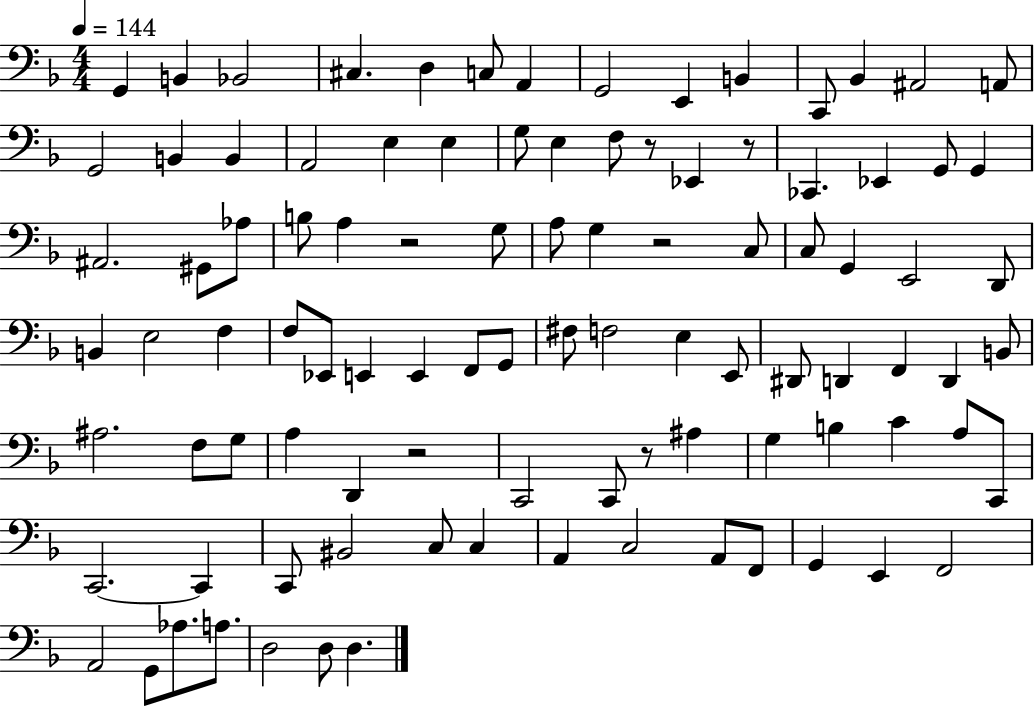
G2/q B2/q Bb2/h C#3/q. D3/q C3/e A2/q G2/h E2/q B2/q C2/e Bb2/q A#2/h A2/e G2/h B2/q B2/q A2/h E3/q E3/q G3/e E3/q F3/e R/e Eb2/q R/e Cb2/q. Eb2/q G2/e G2/q A#2/h. G#2/e Ab3/e B3/e A3/q R/h G3/e A3/e G3/q R/h C3/e C3/e G2/q E2/h D2/e B2/q E3/h F3/q F3/e Eb2/e E2/q E2/q F2/e G2/e F#3/e F3/h E3/q E2/e D#2/e D2/q F2/q D2/q B2/e A#3/h. F3/e G3/e A3/q D2/q R/h C2/h C2/e R/e A#3/q G3/q B3/q C4/q A3/e C2/e C2/h. C2/q C2/e B#2/h C3/e C3/q A2/q C3/h A2/e F2/e G2/q E2/q F2/h A2/h G2/e Ab3/e. A3/e. D3/h D3/e D3/q.